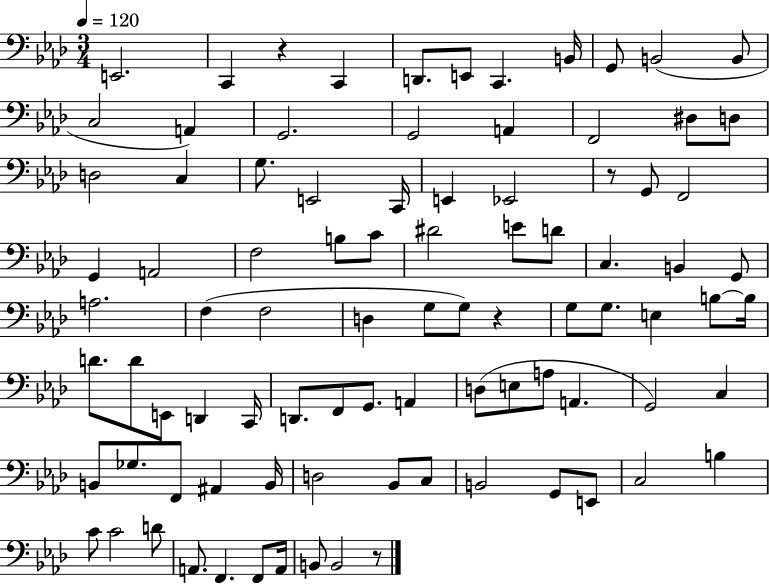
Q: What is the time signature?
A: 3/4